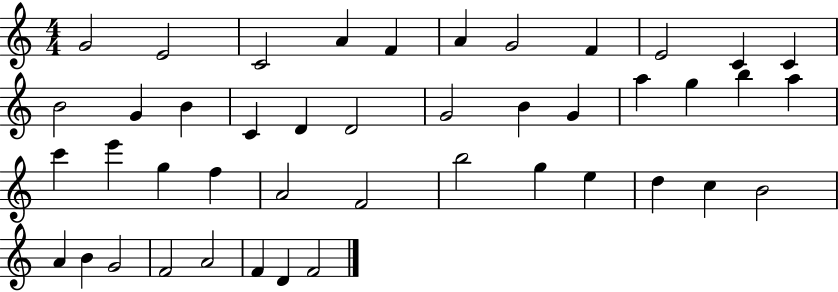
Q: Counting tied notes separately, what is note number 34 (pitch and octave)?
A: D5